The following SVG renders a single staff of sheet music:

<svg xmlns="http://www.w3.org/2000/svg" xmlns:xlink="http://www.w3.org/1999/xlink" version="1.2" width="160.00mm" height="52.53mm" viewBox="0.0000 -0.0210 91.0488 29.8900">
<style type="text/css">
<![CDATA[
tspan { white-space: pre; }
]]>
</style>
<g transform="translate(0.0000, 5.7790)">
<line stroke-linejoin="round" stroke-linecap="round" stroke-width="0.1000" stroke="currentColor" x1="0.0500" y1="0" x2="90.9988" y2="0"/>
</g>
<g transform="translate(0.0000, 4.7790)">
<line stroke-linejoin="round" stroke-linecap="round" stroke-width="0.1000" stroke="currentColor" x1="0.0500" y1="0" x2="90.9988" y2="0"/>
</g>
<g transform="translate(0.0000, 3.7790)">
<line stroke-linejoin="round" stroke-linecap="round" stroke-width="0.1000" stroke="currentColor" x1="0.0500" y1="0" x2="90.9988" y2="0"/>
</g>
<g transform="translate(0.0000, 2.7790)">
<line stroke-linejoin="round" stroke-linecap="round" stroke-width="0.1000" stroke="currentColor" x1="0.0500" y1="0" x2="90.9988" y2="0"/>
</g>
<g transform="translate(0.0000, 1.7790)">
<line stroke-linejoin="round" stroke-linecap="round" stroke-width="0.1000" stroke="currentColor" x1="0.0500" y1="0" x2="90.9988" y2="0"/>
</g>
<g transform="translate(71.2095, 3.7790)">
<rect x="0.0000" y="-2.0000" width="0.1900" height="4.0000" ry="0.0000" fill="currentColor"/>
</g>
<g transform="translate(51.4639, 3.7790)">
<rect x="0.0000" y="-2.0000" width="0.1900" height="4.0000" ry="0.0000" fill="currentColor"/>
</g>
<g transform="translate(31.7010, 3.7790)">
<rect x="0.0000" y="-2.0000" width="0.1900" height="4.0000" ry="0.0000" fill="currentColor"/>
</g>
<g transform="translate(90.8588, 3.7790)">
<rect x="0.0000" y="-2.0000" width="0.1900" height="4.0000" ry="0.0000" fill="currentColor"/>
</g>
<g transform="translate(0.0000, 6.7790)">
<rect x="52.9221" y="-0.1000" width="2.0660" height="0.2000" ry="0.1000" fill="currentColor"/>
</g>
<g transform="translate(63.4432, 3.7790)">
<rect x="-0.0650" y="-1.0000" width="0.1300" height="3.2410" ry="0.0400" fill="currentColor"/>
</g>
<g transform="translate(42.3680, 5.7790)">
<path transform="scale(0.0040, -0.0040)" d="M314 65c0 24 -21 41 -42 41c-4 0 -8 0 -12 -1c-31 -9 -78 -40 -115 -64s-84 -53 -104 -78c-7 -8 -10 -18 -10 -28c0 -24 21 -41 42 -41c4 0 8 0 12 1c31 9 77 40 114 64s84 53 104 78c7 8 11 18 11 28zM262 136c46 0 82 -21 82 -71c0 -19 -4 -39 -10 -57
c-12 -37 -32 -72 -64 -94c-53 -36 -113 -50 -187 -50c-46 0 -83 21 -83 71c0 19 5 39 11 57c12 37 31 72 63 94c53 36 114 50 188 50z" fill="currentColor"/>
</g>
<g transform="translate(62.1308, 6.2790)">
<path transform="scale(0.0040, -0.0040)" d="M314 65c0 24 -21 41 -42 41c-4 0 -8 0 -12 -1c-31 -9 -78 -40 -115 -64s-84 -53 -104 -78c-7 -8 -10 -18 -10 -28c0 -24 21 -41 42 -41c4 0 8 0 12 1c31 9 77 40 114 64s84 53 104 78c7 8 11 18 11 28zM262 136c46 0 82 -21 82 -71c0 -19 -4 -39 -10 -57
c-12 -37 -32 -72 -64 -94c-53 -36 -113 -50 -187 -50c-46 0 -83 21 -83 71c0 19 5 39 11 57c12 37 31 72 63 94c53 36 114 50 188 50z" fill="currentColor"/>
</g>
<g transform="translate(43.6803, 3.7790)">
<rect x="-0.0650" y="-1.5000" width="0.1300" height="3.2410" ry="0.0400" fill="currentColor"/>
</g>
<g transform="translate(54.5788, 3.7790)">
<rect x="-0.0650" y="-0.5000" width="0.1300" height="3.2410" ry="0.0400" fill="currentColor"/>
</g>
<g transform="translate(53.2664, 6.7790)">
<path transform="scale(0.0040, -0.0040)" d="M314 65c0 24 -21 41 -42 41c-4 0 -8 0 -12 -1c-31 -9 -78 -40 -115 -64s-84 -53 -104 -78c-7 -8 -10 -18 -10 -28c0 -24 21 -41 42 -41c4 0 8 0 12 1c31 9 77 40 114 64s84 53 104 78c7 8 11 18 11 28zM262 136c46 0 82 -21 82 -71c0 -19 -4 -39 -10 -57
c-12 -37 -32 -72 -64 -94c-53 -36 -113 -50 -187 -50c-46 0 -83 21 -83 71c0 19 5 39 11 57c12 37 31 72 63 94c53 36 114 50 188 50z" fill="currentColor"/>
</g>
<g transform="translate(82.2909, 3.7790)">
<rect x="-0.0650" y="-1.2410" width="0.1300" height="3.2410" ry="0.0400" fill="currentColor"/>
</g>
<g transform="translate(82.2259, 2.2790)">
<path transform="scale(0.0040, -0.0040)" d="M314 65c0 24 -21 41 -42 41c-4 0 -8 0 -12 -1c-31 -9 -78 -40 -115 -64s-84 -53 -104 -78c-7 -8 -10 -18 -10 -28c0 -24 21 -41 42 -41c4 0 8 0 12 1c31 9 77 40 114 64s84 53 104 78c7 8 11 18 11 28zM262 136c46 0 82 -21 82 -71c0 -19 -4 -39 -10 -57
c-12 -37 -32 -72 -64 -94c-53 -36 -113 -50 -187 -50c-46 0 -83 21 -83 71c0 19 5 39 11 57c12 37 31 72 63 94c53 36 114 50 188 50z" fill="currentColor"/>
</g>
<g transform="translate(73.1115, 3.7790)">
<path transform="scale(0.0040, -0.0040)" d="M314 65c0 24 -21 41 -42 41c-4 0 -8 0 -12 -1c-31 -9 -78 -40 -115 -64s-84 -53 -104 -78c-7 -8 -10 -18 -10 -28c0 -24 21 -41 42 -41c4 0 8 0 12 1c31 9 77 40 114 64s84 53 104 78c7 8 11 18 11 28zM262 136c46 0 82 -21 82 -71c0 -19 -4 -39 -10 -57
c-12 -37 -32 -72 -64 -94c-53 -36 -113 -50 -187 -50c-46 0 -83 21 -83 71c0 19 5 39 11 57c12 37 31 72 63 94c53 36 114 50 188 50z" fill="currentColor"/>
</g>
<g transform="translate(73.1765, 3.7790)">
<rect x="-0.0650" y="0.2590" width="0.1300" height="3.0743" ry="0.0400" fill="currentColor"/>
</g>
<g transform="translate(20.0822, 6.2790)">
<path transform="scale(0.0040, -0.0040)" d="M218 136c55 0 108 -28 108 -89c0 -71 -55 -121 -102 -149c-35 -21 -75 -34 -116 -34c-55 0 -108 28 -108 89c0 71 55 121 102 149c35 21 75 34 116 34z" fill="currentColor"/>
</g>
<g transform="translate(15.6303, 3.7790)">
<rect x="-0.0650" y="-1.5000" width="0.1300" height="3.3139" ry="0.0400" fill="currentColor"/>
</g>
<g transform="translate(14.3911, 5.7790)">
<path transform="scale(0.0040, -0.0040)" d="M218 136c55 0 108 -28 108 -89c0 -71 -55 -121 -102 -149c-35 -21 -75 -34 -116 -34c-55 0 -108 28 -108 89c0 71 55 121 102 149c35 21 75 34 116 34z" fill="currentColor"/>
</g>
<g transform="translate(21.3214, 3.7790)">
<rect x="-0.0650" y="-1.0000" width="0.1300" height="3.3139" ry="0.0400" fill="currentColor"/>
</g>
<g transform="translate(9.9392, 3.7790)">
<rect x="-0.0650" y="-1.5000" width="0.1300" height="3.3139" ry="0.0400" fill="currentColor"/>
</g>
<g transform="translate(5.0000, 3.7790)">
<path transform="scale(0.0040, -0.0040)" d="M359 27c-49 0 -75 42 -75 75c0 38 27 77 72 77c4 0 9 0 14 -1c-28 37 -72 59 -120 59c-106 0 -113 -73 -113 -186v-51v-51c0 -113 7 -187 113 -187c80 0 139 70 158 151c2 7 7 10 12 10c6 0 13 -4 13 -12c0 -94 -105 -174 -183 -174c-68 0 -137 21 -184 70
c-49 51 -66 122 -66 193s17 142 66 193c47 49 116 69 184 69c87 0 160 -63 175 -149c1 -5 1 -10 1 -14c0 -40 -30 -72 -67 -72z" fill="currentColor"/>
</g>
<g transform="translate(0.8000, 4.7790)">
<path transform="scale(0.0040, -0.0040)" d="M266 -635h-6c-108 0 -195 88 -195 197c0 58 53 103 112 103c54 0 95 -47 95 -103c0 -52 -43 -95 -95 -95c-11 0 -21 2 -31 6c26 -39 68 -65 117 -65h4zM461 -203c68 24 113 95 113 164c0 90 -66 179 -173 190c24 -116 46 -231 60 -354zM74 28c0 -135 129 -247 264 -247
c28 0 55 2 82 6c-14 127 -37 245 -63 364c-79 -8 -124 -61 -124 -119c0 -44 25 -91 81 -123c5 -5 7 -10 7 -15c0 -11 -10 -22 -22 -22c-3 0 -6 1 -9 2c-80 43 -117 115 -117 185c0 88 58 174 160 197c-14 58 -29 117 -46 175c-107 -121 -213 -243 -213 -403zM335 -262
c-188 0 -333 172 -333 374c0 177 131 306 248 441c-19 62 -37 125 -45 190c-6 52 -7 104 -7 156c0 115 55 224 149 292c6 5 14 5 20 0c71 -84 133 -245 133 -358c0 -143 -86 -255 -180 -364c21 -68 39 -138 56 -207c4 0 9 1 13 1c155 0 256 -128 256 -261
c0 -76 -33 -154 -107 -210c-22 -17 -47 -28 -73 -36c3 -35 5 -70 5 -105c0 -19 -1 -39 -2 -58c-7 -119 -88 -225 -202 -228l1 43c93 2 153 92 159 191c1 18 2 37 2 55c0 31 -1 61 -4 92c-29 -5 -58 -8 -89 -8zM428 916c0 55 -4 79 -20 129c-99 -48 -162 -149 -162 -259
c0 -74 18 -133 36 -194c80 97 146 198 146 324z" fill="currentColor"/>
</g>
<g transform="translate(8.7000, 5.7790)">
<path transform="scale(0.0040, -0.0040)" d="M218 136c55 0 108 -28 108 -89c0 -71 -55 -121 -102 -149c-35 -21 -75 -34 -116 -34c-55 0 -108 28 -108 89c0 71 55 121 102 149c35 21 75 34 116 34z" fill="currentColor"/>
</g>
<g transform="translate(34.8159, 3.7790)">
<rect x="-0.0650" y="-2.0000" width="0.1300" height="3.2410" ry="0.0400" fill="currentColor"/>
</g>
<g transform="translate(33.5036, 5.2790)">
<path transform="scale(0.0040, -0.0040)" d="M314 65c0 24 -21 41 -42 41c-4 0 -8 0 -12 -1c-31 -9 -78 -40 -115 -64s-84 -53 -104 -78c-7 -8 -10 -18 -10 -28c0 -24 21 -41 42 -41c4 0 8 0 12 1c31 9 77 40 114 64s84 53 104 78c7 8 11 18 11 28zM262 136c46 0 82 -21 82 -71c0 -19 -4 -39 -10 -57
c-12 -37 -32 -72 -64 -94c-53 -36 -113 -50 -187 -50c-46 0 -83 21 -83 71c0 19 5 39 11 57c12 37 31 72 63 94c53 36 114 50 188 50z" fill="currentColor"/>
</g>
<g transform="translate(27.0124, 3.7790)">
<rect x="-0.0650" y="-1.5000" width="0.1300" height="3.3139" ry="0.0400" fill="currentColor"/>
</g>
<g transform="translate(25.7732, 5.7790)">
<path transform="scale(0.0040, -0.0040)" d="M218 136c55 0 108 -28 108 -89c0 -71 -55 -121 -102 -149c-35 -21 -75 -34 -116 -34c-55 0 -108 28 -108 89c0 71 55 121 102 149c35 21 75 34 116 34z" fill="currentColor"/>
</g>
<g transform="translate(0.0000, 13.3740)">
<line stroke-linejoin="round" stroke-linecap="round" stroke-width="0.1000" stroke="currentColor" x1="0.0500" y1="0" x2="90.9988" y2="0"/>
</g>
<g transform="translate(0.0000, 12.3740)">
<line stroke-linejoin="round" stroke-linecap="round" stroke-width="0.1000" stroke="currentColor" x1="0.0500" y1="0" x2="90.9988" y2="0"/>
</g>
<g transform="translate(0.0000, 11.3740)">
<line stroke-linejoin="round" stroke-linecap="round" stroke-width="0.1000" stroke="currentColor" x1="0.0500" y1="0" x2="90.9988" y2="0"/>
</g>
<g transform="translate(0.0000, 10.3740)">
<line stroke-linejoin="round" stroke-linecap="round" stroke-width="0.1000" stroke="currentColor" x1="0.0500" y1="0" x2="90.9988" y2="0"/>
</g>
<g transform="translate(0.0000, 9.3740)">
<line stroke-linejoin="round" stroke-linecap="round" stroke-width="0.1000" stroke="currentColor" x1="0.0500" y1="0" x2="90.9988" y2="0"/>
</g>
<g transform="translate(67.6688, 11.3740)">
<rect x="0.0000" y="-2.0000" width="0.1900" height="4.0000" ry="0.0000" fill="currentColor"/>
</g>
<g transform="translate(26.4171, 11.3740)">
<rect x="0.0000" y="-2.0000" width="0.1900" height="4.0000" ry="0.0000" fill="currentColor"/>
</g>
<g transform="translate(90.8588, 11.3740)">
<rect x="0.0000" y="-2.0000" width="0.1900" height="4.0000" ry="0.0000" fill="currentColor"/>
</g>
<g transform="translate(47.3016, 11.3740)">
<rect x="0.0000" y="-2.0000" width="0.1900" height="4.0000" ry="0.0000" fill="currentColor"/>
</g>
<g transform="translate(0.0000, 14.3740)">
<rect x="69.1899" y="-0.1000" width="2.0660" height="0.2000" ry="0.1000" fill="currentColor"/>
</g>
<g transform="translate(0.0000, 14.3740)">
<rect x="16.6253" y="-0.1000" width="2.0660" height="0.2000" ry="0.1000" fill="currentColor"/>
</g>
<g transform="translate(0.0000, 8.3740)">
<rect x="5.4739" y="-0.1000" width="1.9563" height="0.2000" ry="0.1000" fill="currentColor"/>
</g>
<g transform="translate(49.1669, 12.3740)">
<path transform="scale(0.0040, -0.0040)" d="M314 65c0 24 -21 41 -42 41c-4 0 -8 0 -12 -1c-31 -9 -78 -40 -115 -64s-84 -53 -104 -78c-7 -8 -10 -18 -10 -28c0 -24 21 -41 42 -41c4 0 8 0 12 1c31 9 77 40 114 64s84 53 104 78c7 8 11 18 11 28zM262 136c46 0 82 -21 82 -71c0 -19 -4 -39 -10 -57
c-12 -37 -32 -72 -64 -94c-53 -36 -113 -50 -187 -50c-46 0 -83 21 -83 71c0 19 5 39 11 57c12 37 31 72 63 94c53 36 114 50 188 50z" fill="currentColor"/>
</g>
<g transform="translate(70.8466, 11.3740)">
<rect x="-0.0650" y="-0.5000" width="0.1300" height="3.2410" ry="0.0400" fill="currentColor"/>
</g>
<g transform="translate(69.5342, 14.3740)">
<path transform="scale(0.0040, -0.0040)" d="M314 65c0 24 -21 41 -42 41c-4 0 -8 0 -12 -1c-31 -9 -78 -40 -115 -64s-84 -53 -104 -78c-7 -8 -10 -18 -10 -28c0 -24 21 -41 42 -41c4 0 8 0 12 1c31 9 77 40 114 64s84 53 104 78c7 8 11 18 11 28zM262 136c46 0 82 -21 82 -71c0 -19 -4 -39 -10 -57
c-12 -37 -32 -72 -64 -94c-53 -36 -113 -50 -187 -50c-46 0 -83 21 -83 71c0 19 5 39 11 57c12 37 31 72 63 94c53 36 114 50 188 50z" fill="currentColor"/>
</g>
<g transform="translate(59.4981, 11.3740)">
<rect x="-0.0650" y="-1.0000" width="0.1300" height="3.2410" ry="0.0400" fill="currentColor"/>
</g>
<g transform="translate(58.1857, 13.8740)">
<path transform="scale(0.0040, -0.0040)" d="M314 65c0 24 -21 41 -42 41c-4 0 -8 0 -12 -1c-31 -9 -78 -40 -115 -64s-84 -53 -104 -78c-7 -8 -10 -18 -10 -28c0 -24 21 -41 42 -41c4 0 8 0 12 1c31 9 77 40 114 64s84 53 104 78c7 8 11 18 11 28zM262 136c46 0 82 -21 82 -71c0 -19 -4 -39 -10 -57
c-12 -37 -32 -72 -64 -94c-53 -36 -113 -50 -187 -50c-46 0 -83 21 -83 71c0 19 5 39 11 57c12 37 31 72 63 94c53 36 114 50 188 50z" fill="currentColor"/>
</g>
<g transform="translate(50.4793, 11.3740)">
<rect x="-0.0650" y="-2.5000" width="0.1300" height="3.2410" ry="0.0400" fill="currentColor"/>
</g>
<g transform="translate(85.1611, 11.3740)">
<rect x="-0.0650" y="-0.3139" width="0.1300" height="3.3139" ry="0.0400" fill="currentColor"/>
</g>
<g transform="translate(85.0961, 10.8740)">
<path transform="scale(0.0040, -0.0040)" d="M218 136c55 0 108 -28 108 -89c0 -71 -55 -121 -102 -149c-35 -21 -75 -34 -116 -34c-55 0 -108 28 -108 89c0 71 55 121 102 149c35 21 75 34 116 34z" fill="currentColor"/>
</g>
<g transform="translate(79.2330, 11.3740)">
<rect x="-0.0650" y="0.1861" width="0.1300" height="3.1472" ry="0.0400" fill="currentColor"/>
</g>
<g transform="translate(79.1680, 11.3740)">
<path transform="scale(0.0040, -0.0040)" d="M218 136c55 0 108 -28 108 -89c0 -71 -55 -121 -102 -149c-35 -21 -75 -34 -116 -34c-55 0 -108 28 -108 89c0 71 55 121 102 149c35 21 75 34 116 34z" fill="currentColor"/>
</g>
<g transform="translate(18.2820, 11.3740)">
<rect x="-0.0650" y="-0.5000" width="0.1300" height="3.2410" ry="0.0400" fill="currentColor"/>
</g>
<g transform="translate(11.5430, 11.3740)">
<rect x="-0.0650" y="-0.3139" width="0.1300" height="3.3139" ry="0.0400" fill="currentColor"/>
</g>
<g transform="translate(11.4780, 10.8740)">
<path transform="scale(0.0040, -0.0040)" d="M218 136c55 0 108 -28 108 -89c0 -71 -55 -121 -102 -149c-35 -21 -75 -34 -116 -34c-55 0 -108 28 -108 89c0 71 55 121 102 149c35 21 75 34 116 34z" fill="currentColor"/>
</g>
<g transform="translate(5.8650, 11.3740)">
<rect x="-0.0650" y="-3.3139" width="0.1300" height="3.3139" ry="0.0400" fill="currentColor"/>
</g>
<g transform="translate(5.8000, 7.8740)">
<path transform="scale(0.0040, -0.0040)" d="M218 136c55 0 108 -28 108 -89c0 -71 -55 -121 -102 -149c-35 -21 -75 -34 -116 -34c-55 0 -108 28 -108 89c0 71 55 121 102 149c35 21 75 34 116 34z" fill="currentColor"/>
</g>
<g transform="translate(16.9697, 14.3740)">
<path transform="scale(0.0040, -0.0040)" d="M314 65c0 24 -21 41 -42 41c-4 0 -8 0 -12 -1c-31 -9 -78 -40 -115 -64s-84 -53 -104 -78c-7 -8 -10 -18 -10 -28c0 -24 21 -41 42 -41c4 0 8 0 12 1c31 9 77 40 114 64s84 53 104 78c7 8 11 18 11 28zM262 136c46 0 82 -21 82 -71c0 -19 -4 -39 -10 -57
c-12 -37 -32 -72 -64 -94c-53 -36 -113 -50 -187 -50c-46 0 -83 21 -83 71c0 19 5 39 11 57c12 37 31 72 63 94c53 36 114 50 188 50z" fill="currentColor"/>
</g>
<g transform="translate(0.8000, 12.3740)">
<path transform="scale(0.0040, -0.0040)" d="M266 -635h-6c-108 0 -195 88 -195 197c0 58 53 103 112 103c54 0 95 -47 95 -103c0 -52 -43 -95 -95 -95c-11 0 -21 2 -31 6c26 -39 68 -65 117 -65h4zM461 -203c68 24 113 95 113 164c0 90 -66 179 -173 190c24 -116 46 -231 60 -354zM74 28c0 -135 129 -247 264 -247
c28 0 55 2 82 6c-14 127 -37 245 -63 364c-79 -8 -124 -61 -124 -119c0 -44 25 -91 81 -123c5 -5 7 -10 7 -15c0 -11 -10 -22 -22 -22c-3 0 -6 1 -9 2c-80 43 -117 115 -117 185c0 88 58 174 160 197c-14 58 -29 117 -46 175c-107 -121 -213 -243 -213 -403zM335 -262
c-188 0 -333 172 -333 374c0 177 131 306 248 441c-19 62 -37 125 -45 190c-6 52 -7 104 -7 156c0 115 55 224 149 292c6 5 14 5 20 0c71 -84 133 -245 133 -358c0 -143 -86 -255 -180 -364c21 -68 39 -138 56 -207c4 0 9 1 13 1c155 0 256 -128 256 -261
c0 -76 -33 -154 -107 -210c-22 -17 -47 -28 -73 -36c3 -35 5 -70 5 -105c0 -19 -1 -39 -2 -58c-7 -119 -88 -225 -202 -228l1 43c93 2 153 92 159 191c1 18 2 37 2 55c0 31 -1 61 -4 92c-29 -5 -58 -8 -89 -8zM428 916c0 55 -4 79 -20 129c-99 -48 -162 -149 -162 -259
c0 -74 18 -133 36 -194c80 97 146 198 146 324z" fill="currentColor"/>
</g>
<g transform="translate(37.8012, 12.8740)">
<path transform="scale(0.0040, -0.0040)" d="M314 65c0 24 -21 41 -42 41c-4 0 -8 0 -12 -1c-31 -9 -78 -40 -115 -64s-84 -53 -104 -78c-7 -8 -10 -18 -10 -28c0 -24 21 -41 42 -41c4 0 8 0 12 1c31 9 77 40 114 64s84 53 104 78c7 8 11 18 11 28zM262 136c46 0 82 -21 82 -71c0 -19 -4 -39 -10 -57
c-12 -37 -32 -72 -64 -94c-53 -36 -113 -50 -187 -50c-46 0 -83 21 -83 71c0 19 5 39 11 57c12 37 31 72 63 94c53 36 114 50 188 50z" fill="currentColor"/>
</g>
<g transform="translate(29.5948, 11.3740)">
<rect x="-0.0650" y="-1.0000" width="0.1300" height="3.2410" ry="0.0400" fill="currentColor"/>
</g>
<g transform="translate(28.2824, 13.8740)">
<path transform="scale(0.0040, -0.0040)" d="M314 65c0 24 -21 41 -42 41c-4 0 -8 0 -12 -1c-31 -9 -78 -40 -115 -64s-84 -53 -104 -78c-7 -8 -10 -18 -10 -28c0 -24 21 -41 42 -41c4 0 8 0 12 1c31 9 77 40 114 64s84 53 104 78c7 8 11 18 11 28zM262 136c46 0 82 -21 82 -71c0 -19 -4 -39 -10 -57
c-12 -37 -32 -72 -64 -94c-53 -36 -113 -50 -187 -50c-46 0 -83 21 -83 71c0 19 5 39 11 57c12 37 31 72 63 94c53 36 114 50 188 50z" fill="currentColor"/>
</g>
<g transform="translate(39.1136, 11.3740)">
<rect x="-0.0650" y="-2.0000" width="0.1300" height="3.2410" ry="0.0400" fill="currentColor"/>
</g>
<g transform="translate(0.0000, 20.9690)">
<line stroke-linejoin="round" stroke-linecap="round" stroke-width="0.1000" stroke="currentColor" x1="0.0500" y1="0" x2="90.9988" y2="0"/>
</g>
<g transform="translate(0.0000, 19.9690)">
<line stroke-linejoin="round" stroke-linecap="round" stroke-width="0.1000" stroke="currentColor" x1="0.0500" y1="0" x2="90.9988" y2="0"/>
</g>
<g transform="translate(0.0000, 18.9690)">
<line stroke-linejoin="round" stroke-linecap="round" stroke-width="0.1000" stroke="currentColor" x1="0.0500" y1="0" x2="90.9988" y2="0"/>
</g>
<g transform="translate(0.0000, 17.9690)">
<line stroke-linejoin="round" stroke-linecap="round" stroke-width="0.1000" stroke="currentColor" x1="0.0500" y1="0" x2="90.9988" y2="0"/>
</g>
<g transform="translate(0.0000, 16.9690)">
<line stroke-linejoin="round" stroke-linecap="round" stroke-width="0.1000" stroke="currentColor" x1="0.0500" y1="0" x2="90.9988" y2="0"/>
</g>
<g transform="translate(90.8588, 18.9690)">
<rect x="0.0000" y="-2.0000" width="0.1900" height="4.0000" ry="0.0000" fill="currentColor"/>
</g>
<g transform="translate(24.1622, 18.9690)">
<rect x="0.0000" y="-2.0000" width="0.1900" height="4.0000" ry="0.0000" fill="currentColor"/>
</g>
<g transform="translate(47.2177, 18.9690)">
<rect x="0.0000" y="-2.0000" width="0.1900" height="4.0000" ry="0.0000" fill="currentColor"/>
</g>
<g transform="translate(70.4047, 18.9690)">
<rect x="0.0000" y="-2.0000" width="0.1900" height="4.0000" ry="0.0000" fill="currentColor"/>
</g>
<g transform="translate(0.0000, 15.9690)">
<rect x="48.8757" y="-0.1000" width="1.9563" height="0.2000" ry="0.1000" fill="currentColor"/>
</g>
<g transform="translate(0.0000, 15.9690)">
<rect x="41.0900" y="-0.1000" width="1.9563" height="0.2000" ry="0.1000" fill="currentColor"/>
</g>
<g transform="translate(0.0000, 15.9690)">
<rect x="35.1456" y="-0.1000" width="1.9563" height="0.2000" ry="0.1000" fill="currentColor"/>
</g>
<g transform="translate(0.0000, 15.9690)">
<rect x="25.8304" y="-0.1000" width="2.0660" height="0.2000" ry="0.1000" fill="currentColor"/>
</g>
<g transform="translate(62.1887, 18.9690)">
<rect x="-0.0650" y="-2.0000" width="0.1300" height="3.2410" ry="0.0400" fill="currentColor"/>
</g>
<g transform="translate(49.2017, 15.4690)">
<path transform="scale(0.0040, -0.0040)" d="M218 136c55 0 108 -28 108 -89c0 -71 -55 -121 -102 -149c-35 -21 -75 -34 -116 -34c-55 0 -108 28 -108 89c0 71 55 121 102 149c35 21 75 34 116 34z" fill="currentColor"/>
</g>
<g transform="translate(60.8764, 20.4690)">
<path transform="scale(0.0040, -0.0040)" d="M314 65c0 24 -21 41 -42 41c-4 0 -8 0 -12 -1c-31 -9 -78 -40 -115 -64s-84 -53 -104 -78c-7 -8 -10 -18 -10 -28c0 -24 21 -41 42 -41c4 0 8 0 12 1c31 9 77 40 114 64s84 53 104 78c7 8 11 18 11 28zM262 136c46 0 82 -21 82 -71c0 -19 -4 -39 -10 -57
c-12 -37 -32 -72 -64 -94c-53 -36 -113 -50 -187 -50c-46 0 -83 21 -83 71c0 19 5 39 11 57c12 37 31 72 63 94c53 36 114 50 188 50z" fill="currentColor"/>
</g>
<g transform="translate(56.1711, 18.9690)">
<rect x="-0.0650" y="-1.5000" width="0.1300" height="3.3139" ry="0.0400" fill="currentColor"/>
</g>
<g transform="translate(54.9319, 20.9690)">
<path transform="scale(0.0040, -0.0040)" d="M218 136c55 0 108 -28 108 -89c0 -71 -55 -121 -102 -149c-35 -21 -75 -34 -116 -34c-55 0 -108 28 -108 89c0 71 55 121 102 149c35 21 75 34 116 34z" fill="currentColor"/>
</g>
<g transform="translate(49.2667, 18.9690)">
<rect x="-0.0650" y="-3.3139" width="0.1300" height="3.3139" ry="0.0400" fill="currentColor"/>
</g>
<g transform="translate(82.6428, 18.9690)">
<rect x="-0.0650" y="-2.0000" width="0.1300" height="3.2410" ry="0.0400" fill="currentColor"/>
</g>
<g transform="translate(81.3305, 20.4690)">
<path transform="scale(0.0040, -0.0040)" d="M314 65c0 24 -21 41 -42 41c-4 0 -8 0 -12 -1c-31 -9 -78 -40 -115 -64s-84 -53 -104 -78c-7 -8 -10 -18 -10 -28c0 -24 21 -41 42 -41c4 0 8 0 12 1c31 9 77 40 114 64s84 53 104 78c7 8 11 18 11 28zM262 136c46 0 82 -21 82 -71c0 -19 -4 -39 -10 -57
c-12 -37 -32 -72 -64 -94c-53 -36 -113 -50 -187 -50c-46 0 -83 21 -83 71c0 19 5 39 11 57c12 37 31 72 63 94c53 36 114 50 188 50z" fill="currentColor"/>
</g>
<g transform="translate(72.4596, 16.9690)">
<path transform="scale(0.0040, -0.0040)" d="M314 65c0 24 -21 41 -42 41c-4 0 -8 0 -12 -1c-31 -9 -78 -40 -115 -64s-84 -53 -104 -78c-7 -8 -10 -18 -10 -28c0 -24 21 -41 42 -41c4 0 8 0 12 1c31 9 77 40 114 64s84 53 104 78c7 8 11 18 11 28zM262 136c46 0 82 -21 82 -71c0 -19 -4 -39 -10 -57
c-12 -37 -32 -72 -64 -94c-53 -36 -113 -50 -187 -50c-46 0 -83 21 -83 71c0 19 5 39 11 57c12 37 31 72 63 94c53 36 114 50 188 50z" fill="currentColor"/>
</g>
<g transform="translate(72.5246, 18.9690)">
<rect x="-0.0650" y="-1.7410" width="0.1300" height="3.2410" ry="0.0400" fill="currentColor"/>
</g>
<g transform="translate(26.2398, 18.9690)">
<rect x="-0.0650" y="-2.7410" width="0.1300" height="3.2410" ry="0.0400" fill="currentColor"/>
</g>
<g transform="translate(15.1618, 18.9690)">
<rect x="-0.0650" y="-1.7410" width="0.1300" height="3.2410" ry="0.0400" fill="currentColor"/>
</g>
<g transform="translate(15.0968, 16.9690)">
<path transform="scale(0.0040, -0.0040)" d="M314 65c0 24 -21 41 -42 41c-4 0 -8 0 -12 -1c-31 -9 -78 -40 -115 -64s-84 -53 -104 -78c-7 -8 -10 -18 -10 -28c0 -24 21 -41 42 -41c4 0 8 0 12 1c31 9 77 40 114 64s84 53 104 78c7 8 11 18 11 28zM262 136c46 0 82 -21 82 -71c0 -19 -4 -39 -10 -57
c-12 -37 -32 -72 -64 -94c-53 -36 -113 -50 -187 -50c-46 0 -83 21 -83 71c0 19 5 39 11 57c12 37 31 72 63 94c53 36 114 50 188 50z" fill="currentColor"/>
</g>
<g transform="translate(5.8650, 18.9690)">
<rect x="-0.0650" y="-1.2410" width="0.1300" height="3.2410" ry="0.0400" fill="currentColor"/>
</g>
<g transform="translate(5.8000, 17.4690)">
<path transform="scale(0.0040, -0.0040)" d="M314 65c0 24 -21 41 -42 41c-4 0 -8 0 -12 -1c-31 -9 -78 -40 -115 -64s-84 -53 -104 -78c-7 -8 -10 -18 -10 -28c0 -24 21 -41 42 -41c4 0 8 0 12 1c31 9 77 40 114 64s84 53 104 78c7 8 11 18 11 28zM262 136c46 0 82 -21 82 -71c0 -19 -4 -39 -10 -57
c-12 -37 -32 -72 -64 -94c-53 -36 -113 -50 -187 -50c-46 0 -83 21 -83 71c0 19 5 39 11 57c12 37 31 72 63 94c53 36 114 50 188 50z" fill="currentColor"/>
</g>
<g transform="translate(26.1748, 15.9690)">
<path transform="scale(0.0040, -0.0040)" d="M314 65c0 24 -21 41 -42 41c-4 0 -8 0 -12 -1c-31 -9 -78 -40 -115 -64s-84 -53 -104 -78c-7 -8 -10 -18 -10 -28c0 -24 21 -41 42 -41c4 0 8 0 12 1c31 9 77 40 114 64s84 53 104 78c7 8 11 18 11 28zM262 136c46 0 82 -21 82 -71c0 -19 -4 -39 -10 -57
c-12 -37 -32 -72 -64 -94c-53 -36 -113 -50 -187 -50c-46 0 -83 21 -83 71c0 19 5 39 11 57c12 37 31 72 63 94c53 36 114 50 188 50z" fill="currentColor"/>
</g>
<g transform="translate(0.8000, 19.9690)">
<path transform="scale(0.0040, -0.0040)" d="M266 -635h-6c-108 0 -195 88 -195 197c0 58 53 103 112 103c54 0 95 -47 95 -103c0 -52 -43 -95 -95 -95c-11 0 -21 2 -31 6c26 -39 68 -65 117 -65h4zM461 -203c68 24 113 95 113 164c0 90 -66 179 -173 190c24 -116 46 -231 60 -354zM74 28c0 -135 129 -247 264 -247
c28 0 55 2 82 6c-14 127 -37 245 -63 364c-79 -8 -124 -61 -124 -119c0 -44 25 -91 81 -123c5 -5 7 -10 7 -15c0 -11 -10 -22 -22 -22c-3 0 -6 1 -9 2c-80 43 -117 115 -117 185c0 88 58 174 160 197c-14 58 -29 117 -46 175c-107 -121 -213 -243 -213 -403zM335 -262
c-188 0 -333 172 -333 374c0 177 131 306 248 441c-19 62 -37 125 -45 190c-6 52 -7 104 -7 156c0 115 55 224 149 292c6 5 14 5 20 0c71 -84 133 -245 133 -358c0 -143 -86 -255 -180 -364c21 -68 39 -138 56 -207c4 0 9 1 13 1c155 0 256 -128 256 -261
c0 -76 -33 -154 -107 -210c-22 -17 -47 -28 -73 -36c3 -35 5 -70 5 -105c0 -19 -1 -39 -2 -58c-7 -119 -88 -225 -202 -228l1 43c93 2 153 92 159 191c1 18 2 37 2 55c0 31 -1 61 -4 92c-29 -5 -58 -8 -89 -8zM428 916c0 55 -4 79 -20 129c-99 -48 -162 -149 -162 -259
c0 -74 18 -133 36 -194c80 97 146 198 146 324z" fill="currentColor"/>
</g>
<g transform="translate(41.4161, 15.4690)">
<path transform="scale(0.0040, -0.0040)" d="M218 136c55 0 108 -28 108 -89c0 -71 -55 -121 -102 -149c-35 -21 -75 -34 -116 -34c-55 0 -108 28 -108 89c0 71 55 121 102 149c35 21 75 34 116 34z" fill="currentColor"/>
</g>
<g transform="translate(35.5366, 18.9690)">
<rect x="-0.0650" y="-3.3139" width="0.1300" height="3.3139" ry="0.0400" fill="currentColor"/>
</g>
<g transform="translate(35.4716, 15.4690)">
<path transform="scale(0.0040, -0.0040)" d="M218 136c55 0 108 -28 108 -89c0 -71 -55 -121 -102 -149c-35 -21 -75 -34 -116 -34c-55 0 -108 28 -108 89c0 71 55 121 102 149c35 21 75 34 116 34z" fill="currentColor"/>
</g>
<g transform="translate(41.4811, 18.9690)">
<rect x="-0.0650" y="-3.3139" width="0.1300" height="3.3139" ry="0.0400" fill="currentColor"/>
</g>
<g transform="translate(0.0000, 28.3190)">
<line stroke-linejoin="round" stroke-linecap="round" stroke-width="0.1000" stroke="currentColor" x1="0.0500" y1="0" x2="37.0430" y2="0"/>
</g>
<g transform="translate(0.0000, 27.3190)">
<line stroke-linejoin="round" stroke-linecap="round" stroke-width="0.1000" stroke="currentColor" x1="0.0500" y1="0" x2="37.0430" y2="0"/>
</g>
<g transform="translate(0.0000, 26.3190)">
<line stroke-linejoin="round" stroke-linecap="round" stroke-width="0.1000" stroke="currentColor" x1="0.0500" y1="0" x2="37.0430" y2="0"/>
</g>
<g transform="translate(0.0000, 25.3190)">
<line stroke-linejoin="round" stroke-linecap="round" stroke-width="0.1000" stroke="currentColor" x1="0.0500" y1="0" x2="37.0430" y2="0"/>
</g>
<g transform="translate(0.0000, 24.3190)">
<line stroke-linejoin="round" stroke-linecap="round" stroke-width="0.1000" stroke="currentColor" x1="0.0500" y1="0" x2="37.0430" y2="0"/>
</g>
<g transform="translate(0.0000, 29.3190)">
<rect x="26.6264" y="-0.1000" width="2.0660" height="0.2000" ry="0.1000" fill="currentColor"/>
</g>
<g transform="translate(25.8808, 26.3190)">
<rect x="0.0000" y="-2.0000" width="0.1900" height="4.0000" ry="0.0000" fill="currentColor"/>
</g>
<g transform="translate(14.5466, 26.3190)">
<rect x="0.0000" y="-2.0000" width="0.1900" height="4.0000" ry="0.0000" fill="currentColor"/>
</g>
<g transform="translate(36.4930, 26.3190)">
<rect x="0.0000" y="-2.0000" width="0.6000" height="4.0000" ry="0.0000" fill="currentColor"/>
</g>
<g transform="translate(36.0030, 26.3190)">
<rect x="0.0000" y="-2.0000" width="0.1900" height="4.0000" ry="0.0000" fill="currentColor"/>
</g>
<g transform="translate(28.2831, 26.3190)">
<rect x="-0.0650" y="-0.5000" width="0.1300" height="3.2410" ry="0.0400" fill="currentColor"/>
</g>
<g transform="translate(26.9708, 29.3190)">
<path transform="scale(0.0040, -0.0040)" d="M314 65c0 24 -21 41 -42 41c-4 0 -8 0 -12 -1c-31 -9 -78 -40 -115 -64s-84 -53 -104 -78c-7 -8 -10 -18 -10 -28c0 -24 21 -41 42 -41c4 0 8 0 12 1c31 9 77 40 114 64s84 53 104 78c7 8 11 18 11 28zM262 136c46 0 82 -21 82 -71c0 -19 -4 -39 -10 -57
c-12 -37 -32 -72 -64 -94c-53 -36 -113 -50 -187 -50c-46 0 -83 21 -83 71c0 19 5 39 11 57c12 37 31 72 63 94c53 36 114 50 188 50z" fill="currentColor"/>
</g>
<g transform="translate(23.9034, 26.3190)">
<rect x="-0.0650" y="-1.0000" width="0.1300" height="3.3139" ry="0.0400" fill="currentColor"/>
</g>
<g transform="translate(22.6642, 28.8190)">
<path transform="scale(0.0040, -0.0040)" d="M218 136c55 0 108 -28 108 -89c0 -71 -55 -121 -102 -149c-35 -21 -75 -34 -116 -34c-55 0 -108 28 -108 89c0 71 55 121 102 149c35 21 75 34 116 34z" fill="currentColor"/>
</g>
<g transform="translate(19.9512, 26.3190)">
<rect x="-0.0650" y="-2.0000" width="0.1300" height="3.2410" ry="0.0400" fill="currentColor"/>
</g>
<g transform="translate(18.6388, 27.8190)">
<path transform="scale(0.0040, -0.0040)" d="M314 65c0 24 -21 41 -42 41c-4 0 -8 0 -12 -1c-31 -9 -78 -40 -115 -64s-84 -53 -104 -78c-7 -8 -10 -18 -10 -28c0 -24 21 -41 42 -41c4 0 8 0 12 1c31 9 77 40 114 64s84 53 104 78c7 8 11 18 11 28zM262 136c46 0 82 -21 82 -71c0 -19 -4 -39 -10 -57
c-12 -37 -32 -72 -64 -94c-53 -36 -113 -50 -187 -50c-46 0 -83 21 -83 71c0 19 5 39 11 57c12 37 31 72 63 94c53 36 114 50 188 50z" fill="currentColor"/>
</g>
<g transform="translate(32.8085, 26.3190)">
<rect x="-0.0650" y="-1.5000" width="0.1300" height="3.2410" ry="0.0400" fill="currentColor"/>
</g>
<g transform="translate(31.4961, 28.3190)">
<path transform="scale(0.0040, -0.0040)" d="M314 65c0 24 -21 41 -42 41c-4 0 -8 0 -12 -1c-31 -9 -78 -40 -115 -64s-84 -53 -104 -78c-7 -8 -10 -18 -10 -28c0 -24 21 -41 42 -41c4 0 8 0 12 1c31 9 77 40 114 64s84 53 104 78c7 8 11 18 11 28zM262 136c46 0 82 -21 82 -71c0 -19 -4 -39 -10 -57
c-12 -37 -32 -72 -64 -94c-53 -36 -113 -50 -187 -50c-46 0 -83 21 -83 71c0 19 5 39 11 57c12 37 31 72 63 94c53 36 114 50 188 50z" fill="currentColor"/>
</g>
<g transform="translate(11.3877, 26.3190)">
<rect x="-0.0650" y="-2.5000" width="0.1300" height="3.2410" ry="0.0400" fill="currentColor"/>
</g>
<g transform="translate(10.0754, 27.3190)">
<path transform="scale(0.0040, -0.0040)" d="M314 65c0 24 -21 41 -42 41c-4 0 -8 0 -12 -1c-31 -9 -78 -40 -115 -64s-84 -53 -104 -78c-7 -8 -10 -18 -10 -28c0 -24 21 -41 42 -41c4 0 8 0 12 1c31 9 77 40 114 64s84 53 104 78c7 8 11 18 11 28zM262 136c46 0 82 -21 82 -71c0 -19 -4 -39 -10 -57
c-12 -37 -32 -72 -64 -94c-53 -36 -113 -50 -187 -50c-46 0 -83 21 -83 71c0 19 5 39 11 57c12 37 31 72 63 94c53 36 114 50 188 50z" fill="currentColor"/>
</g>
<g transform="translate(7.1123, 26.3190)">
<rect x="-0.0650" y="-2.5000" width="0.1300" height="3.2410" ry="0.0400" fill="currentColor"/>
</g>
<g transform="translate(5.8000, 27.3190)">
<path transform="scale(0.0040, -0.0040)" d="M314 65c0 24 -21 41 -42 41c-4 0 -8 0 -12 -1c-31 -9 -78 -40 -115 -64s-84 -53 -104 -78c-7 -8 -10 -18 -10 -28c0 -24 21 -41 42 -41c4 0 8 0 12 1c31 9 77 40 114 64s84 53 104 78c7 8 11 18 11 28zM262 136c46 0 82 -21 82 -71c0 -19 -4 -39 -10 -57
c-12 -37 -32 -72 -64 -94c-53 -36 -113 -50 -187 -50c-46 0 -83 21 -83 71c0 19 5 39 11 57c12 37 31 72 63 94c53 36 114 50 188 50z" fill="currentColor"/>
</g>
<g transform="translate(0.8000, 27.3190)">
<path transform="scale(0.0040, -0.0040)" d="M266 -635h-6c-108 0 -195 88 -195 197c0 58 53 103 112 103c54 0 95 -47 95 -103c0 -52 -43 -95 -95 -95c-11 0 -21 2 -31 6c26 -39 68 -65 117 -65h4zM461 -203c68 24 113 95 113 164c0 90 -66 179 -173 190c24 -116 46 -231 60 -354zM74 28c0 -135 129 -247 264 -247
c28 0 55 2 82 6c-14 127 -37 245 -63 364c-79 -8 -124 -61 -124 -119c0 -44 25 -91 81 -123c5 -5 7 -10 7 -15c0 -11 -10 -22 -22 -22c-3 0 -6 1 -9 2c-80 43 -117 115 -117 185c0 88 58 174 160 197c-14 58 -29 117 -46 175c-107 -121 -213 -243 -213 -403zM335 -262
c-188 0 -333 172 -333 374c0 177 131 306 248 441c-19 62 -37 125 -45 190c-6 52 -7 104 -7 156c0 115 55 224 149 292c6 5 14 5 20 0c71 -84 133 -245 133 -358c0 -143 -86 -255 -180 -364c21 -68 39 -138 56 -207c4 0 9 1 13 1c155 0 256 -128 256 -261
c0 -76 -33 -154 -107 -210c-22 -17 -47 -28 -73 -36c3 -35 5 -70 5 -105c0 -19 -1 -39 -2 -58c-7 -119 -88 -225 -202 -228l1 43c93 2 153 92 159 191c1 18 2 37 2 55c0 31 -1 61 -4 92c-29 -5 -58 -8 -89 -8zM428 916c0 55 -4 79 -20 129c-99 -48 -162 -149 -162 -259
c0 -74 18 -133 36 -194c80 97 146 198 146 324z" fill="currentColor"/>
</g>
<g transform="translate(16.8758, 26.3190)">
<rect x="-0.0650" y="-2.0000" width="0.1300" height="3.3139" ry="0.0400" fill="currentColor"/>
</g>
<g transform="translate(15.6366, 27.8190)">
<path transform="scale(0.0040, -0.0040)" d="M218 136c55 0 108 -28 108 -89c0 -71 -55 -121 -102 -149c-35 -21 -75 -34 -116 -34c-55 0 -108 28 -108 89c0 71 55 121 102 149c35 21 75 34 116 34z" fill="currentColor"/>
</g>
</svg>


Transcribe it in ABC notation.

X:1
T:
M:C
L:1/8
K:C
E2 E2 D2 E2 | F4 E4 | C4 D4 | B4 e4 |
b2 c2 C4 | D4 F4 | G4 D4 | C4 B2 c2 |
e4 f4 | a4 b2 b2 | b2 E2 F4 | f4 F4 |
G4 G4 | F2 F4 D2 | C4 E4 |]